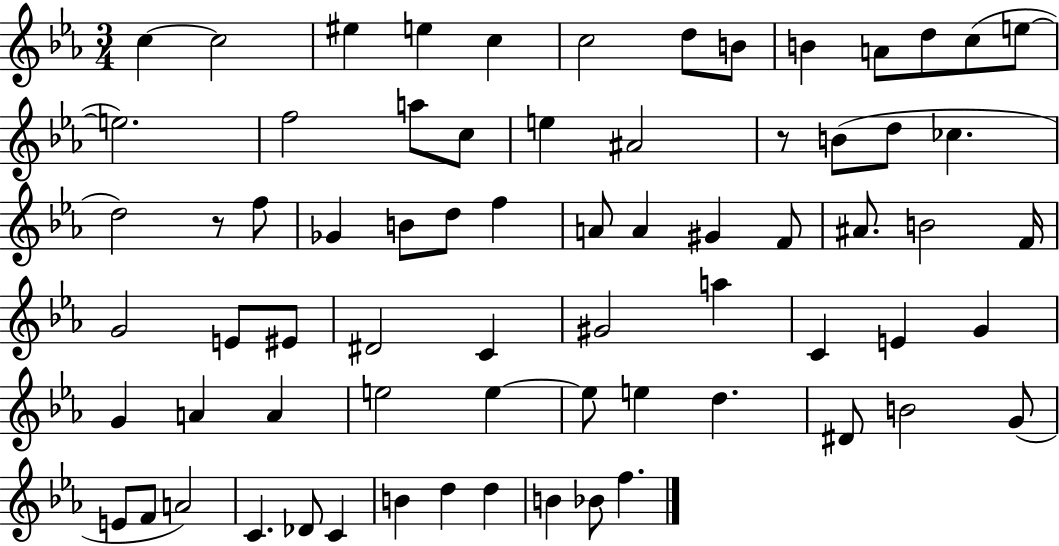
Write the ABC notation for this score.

X:1
T:
M:3/4
L:1/8
K:Eb
c2- c4 | ^e2 =e2 c2 | c4 d =B | =B2 =A d (c =e- |
=e6) | f4 =a c | =e2 ^A4 | z (=B d _c3 |
d4) z f | _G2 =B d f2 | =A =A2 ^G2 F | ^A3/2 =B4 F/2 |
G4 =E ^E | ^D4 C2 | ^G4 =a2 | C2 =E2 G2 |
G2 =A2 =A2 | =e4 =e2- | =e =e2 d3 | ^D =B4 (G |
=E F =A4) | C3 _D C2 | =B2 d2 d2 | =B2 _B f3 |]